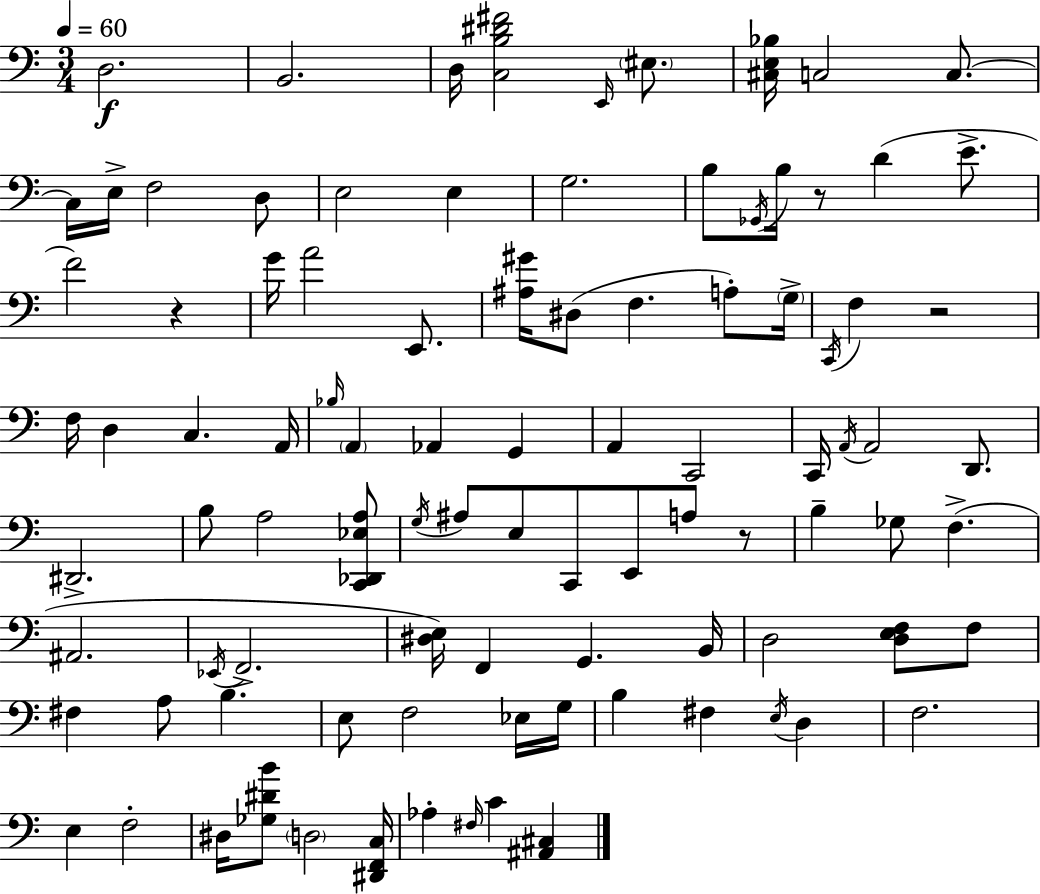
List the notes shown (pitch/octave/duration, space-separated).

D3/h. B2/h. D3/s [C3,B3,D#4,F#4]/h {E2/s} E#3/e. [C#3,E3,Bb3]/s C3/h C3/e. C3/s E3/s F3/h D3/e E3/h E3/q G3/h. B3/e {Gb2/s} B3/s R/e D4/q E4/e. F4/h R/q G4/s A4/h E2/e. [A#3,G#4]/s D#3/e F3/q. A3/e G3/s {C2/s} F3/q R/h F3/s D3/q C3/q. A2/s {Bb3/s} A2/q Ab2/q G2/q A2/q C2/h C2/s {A2/s} A2/h D2/e. D#2/h. B3/e A3/h [C2,Db2,Eb3,A3]/e {G3/s} A#3/e E3/e C2/e E2/e A3/e R/e B3/q Gb3/e F3/q. A#2/h. {Eb2/s} F2/h. [D#3,E3]/s F2/q G2/q. B2/s D3/h [D3,E3,F3]/e F3/e F#3/q A3/e B3/q. E3/e F3/h Eb3/s G3/s B3/q F#3/q {E3/s} D3/q F3/h. E3/q F3/h D#3/s [Gb3,D#4,B4]/e D3/h [D#2,F2,C3]/s Ab3/q {F#3/s} C4/q [A#2,C#3]/q